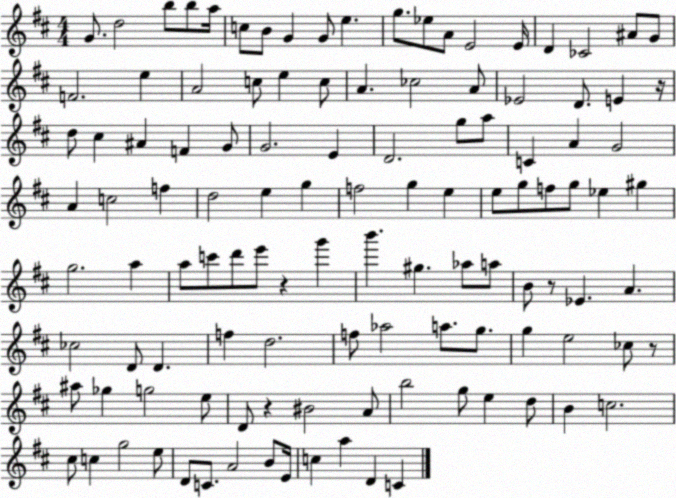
X:1
T:
M:4/4
L:1/8
K:D
G3/2 d4 b b a/2 | =c B G2 G e3 | g3/2 _e A =E4 =E/2 | D2 _C4 ^A G |
=F6 e2 | A4 =c e2 =c | A3 _c4 A | _E4 D3/2 =E2 z/2 |
d c2 ^A2 =F2 G | G6 E2 | D6 g a | =C2 A2 G4 |
A2 =c4 =f2 | d4 e2 g2 | =f4 g2 e2 | e g =f g _e2 ^g2 |
g6 a2 | a =c' d' e' z2 g'2 | b'3 ^g3 _a =a | B z _E3 A3 |
_c4 D D3 | =f2 d6 | =f _a4 =a3/2 g3/2 | g2 e4 _c z |
^a _g2 =g4 e | D z2 ^B4 A | b4 g e2 d | B2 =c6 |
c =c2 g4 e | D =C3/2 A4 B E/2 | =c2 a2 D2 =C2 |]